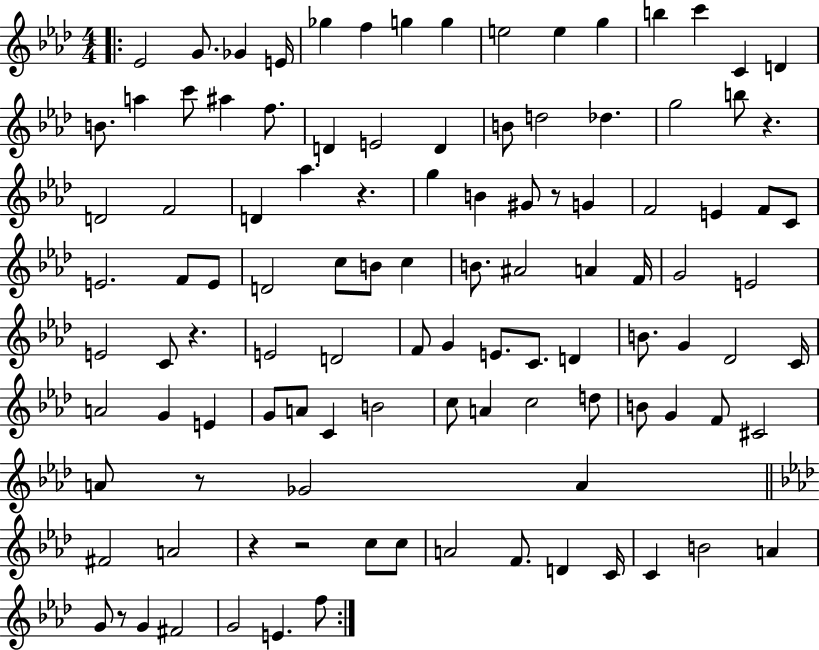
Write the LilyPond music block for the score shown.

{
  \clef treble
  \numericTimeSignature
  \time 4/4
  \key aes \major
  \repeat volta 2 { \bar ".|:" ees'2 g'8. ges'4 e'16 | ges''4 f''4 g''4 g''4 | e''2 e''4 g''4 | b''4 c'''4 c'4 d'4 | \break b'8. a''4 c'''8 ais''4 f''8. | d'4 e'2 d'4 | b'8 d''2 des''4. | g''2 b''8 r4. | \break d'2 f'2 | d'4 aes''4. r4. | g''4 b'4 gis'8 r8 g'4 | f'2 e'4 f'8 c'8 | \break e'2. f'8 e'8 | d'2 c''8 b'8 c''4 | b'8. ais'2 a'4 f'16 | g'2 e'2 | \break e'2 c'8 r4. | e'2 d'2 | f'8 g'4 e'8. c'8. d'4 | b'8. g'4 des'2 c'16 | \break a'2 g'4 e'4 | g'8 a'8 c'4 b'2 | c''8 a'4 c''2 d''8 | b'8 g'4 f'8 cis'2 | \break a'8 r8 ges'2 a'4 | \bar "||" \break \key aes \major fis'2 a'2 | r4 r2 c''8 c''8 | a'2 f'8. d'4 c'16 | c'4 b'2 a'4 | \break g'8 r8 g'4 fis'2 | g'2 e'4. f''8 | }
}